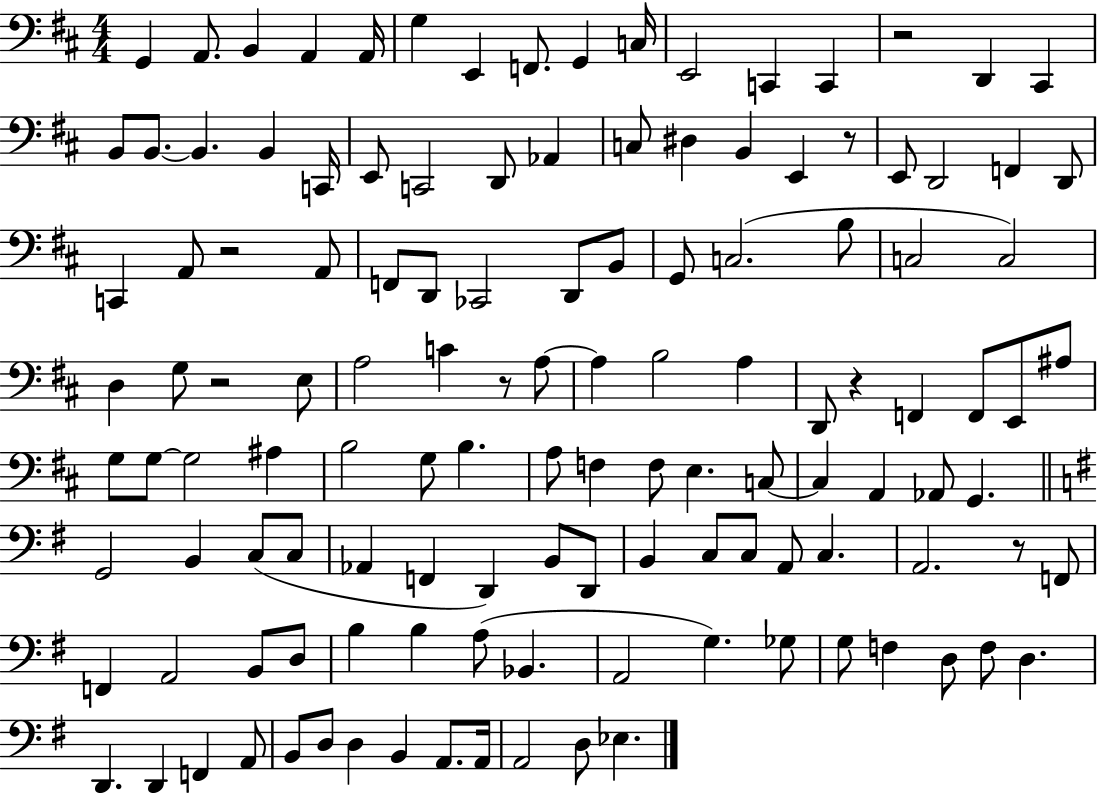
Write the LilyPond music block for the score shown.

{
  \clef bass
  \numericTimeSignature
  \time 4/4
  \key d \major
  g,4 a,8. b,4 a,4 a,16 | g4 e,4 f,8. g,4 c16 | e,2 c,4 c,4 | r2 d,4 cis,4 | \break b,8 b,8.~ b,4. b,4 c,16 | e,8 c,2 d,8 aes,4 | c8 dis4 b,4 e,4 r8 | e,8 d,2 f,4 d,8 | \break c,4 a,8 r2 a,8 | f,8 d,8 ces,2 d,8 b,8 | g,8 c2.( b8 | c2 c2) | \break d4 g8 r2 e8 | a2 c'4 r8 a8~ | a4 b2 a4 | d,8 r4 f,4 f,8 e,8 ais8 | \break g8 g8~ g2 ais4 | b2 g8 b4. | a8 f4 f8 e4. c8~ | c4 a,4 aes,8 g,4. | \break \bar "||" \break \key g \major g,2 b,4 c8( c8 | aes,4 f,4 d,4) b,8 d,8 | b,4 c8 c8 a,8 c4. | a,2. r8 f,8 | \break f,4 a,2 b,8 d8 | b4 b4 a8( bes,4. | a,2 g4.) ges8 | g8 f4 d8 f8 d4. | \break d,4. d,4 f,4 a,8 | b,8 d8 d4 b,4 a,8. a,16 | a,2 d8 ees4. | \bar "|."
}